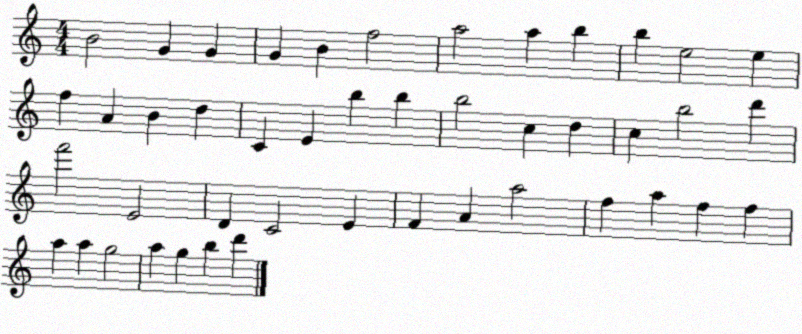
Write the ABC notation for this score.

X:1
T:
M:4/4
L:1/8
K:C
B4 G2 G2 | G2 B2 f4 | a4 a2 b2 | b2 e4 e2 |
f2 A2 B2 d2 | C2 E2 b2 b2 | b4 c2 d2 | c2 b4 d'2 |
f'4 E4 | D2 C4 E2 | F2 A2 a4 | f2 a2 f2 f2 |
a2 a2 g4 | a2 g2 b2 d'2 |]